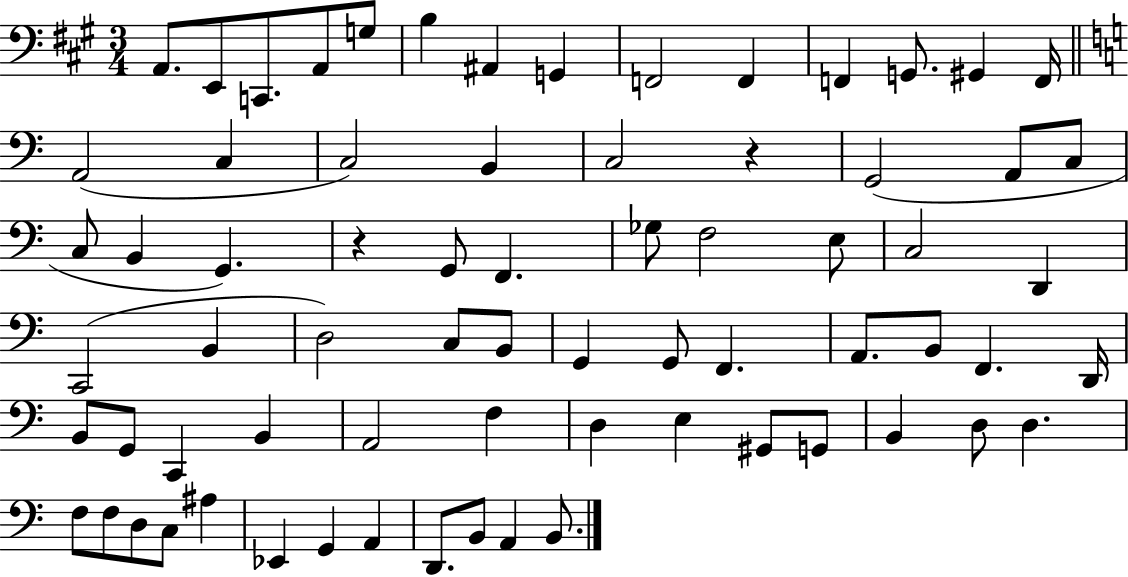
X:1
T:
M:3/4
L:1/8
K:A clef=bass
A,,3/2 E,, =C,,3/2 A,, =G, | B,2 ^A,,2 =G,,2 | =F,,4 =F,,2 | =F,,2 =G,,3/2 ^G,,2 =F,,/2 ||
K:Am clef=bass
(A,,4 C,2 | C,4) B,,2 | C,4 z2 | (G,,4 A,, C, |
C, B,,2 G,,3) | z2 G,, F,,3 | _G, F,4 E, | C,4 D,,2 |
(C,,4 B,,2 | D,4) C, B,, | G,,2 G,, F,,3 | A,,3/2 B,, F,,3 D,,/2 |
B,, G,, C,,2 B,,2 | A,,4 F,2 | D,2 E,2 ^G,, =G,, | B,,2 D, D,3 |
F, F, D, C, ^A,2 | _E,,2 G,,2 A,,2 | D,,3/2 B,, A,,2 B,,3/2 |]